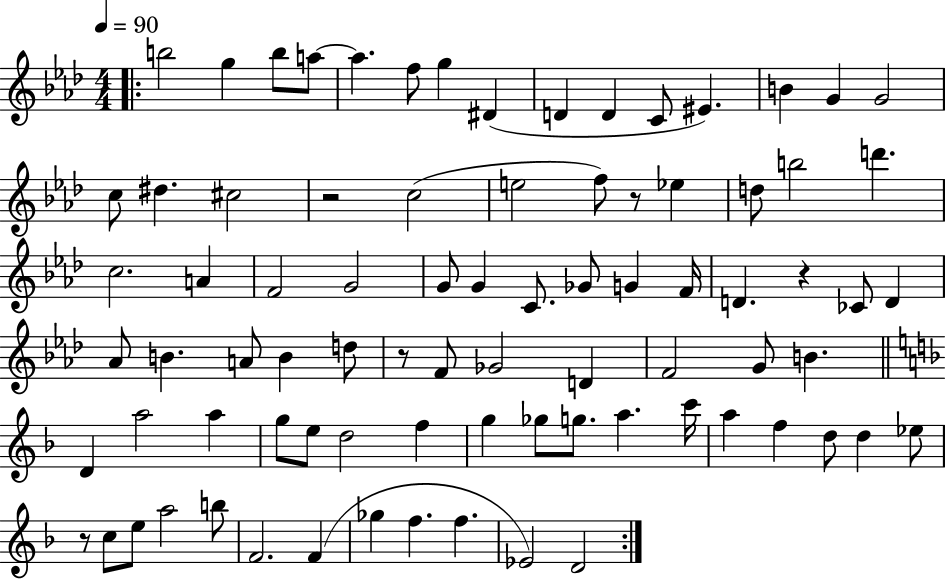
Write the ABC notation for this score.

X:1
T:
M:4/4
L:1/8
Q:1/4=90
K:Ab
|: =b4 g2 =b =a- | =a3 f g2 (^D2 | =D2 =D2 C ^E3) | =B2 G2 G4 |
c ^d3 ^c4 | z4 (c4 | =e4 f) z _e2 | =d =b4 =d'3 |
c6 =A2 | F4 G4 | G G2 C3/2 _G =G2 F/2 | =D3 z2 _C =D2 |
A =B3 =A =B2 =d | z F _G4 =D2 | F4 G =B3 ||
K:F
D2 a4 a2 | g e d4 f2 | g2 _g =g3/2 a3 c'/2 | a2 f2 d d2 _e |
z c e a4 =b | F6 (F2 | _g2 f3 f3 | _E4) D4 :|